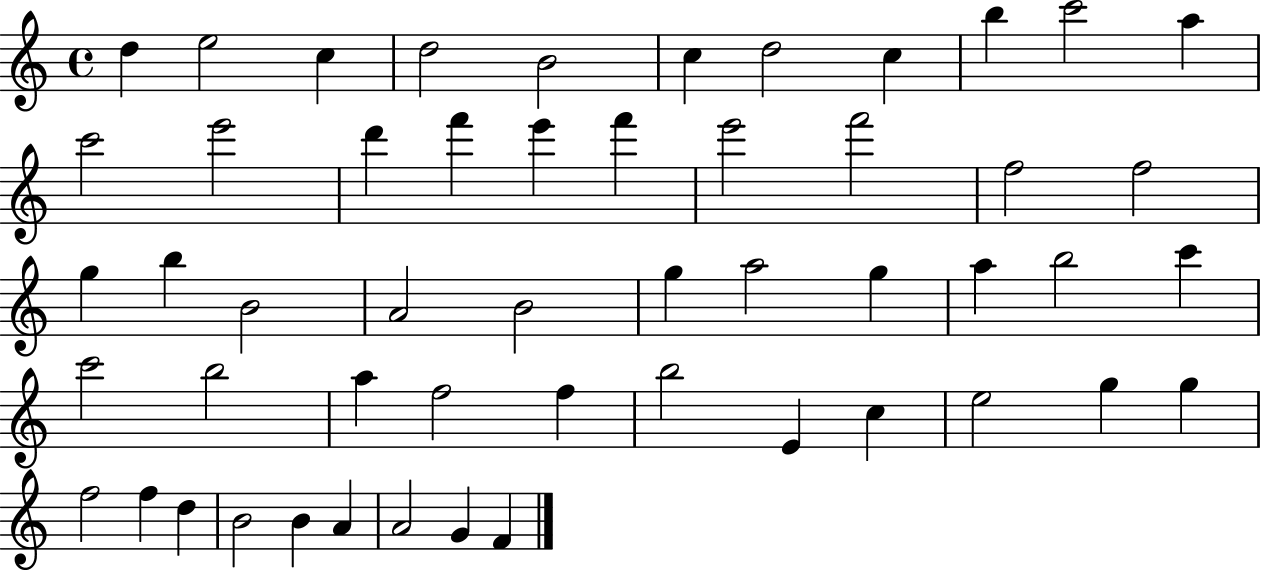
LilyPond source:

{
  \clef treble
  \time 4/4
  \defaultTimeSignature
  \key c \major
  d''4 e''2 c''4 | d''2 b'2 | c''4 d''2 c''4 | b''4 c'''2 a''4 | \break c'''2 e'''2 | d'''4 f'''4 e'''4 f'''4 | e'''2 f'''2 | f''2 f''2 | \break g''4 b''4 b'2 | a'2 b'2 | g''4 a''2 g''4 | a''4 b''2 c'''4 | \break c'''2 b''2 | a''4 f''2 f''4 | b''2 e'4 c''4 | e''2 g''4 g''4 | \break f''2 f''4 d''4 | b'2 b'4 a'4 | a'2 g'4 f'4 | \bar "|."
}